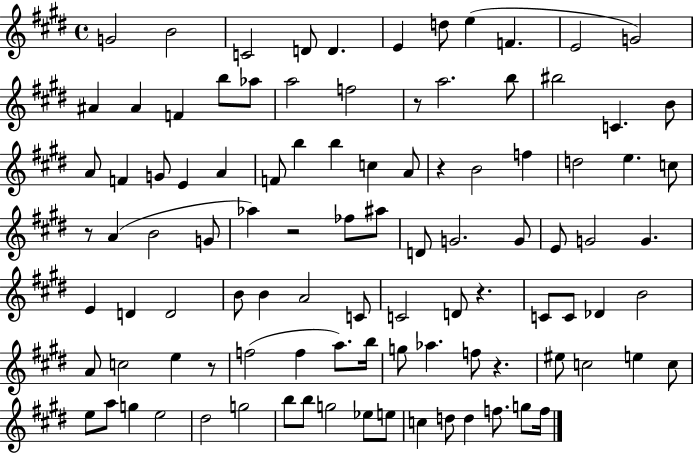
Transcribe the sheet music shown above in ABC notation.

X:1
T:
M:C
L:1/8
K:E
=G4 B4 | =C4 =D =D3 | E2 =d (e2 =F3 | E4 =G4) |
^A2 ^A2 =F2 b _a | a4 =f4 | z a6 b | ^b4 =C3 =B |
A =F2 =G E2 A2 | =F b2 b2 =c2 A | z2 B4 =f2 | =d4 e3 =c |
z (A2 B4 =G | _a2) z4 _f ^a | =D =G6 =G | E =G4 =G3 |
E2 =D2 =D4 | B B2 A4 =C | =C4 =D z3 | =C =C _D2 B4 |
A =c4 e2 z | (=f4 =f2 a3/2) b/2 | =g _a3 =f z3 | ^e =c4 =e2 =c |
e a =g2 e4 | d4 =g4 | b b =g4 _e =e | =c2 =d =d2 =f3/2 =g =f/2 |]